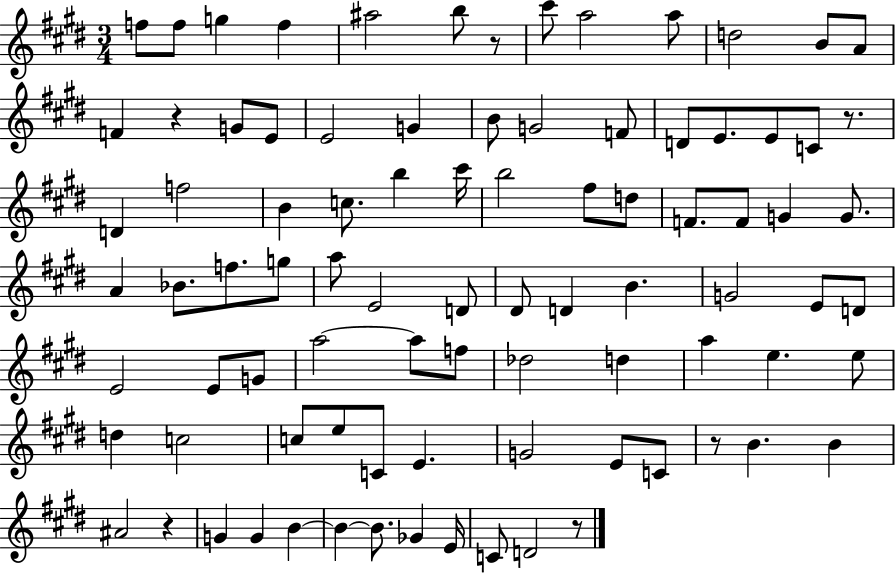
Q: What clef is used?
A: treble